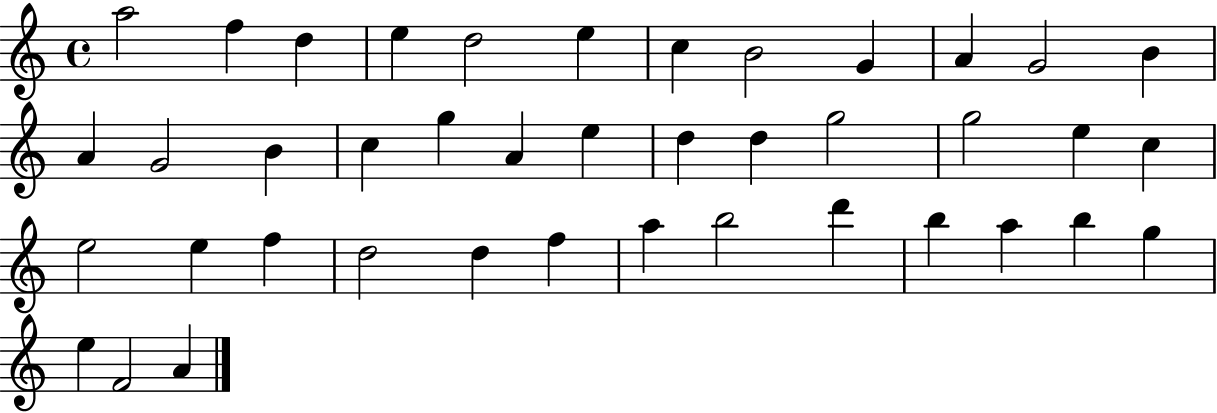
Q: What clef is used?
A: treble